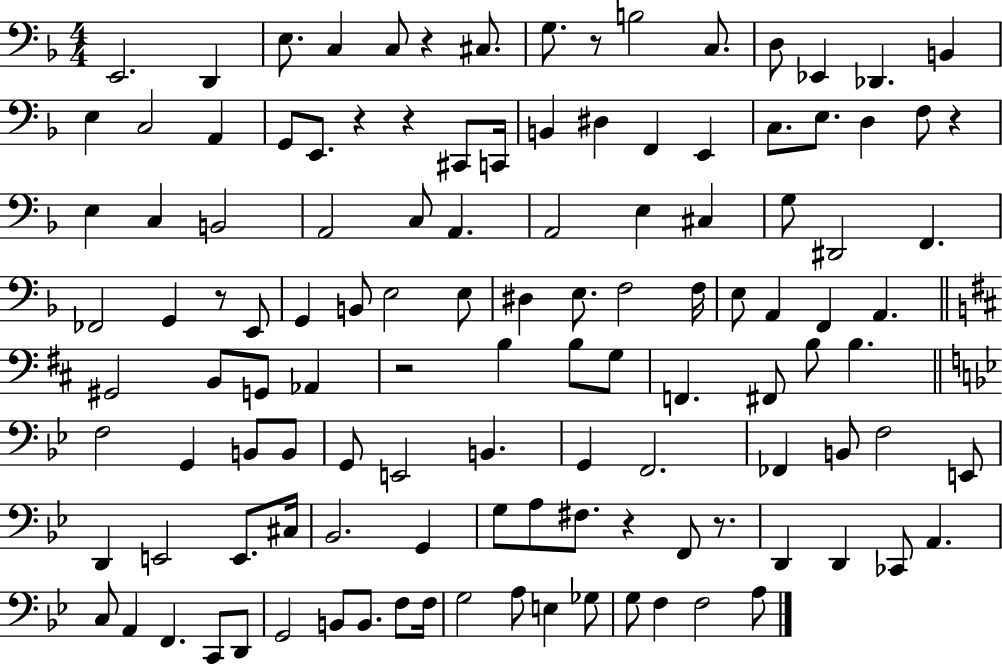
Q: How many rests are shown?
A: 9